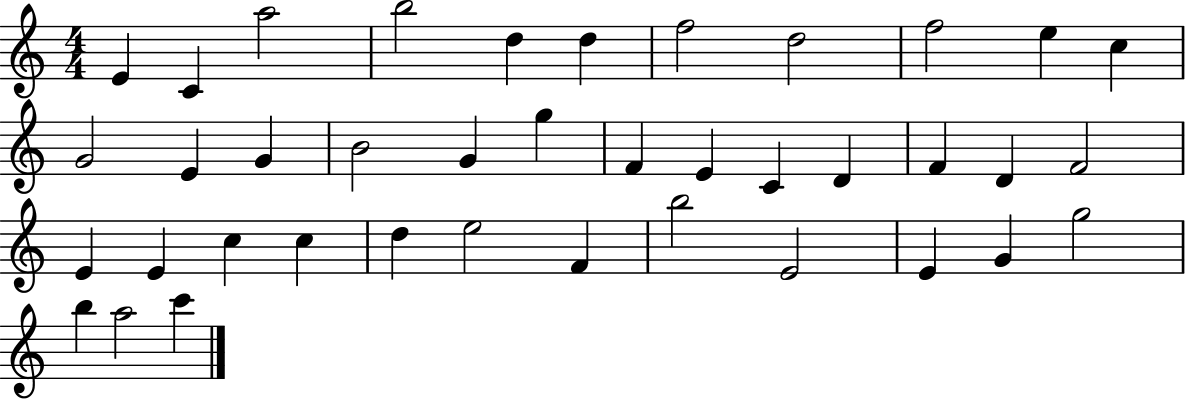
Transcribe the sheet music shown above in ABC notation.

X:1
T:
M:4/4
L:1/8
K:C
E2 C2 a4 | b4 d2 d2 | f4 d4 | f4 e2 c2 |
G4 E2 G2 | B4 G2 g2 | F2 E2 C2 D2 | F2 D2 F4 |
E2 E2 c2 c2 | d2 e4 F2 | b4 E4 | E2 G2 g4 |
b2 a4 c'2 |]